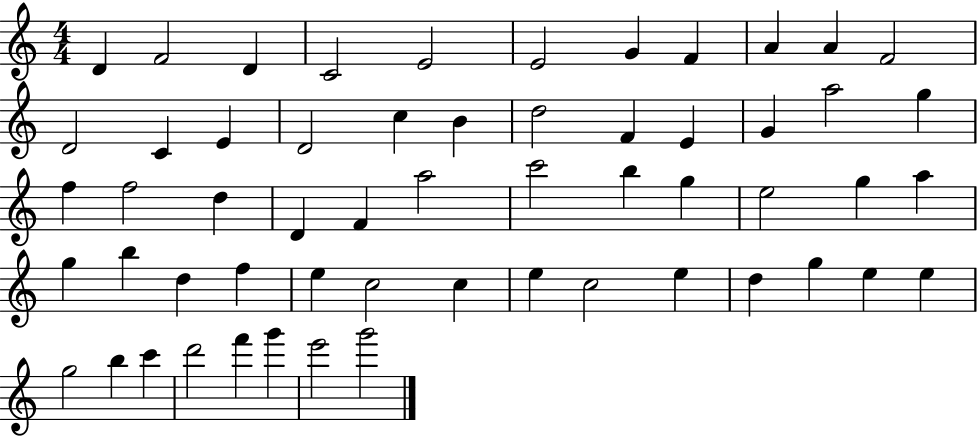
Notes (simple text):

D4/q F4/h D4/q C4/h E4/h E4/h G4/q F4/q A4/q A4/q F4/h D4/h C4/q E4/q D4/h C5/q B4/q D5/h F4/q E4/q G4/q A5/h G5/q F5/q F5/h D5/q D4/q F4/q A5/h C6/h B5/q G5/q E5/h G5/q A5/q G5/q B5/q D5/q F5/q E5/q C5/h C5/q E5/q C5/h E5/q D5/q G5/q E5/q E5/q G5/h B5/q C6/q D6/h F6/q G6/q E6/h G6/h